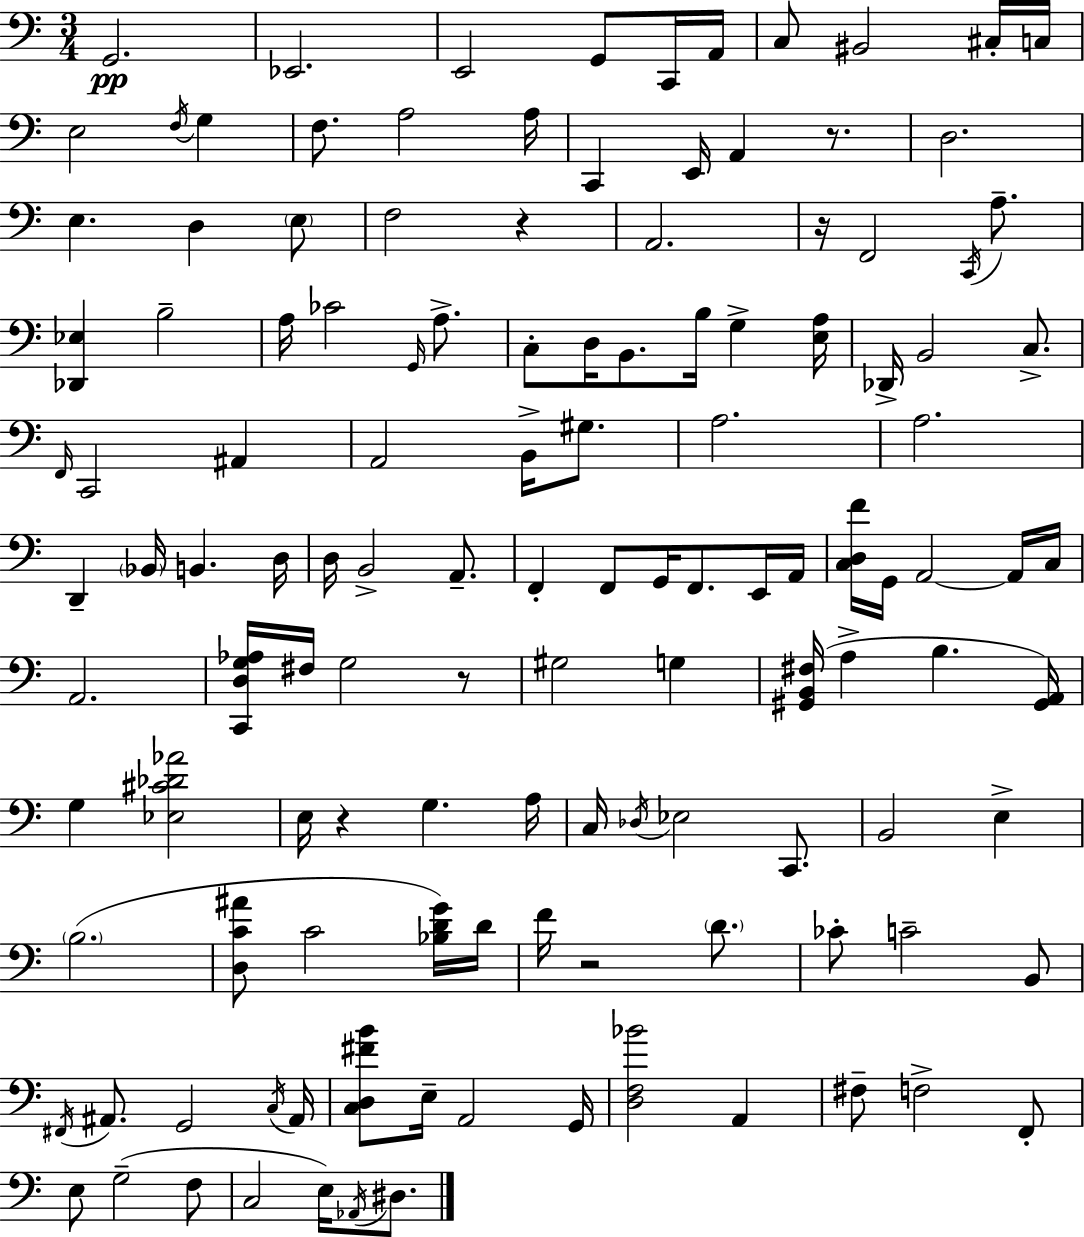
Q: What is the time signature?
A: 3/4